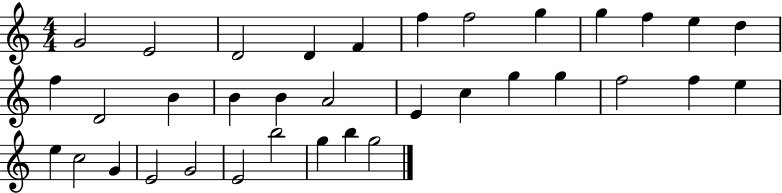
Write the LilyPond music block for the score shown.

{
  \clef treble
  \numericTimeSignature
  \time 4/4
  \key c \major
  g'2 e'2 | d'2 d'4 f'4 | f''4 f''2 g''4 | g''4 f''4 e''4 d''4 | \break f''4 d'2 b'4 | b'4 b'4 a'2 | e'4 c''4 g''4 g''4 | f''2 f''4 e''4 | \break e''4 c''2 g'4 | e'2 g'2 | e'2 b''2 | g''4 b''4 g''2 | \break \bar "|."
}